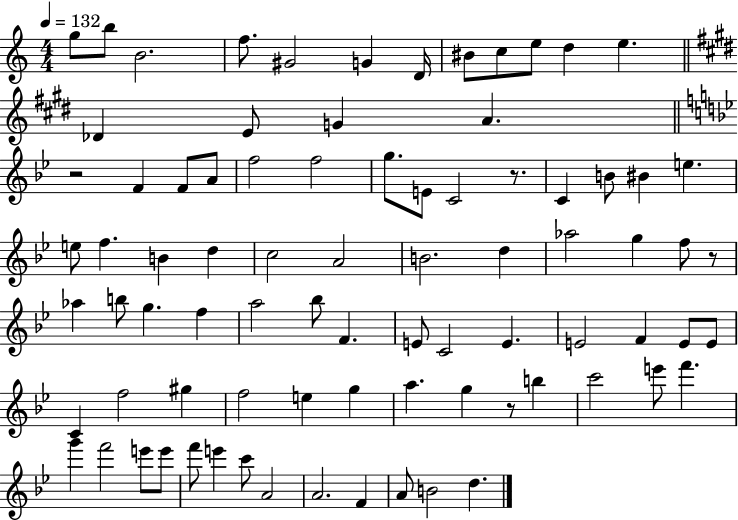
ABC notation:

X:1
T:
M:4/4
L:1/8
Q:1/4=132
K:C
g b B6 | f3/2 ^G4 =G2 D/2 | ^B c e d2 e3 ||
K:E
_D2 E =G2 A3 ||
K:Bb
z4 F2 F A | f4 f4 | g3/2 =E C4 z3/2 | C2 =B ^B2 =e3 |
=e f3 =B2 d2 | c4 A4 | =B6 d2 | _a4 g2 f z |
_a2 =b g3 f2 | a4 b F3 | =E C4 =E3 | =E4 F2 =E =E |
C2 f4 ^g2 | f4 =e2 g2 | a3 g2 z =b2 | c'4 =e' f'3 |
g'2 f'4 =e' =e' | f' =e'2 c' A4 | A6 F2 | A =B4 d3 |]